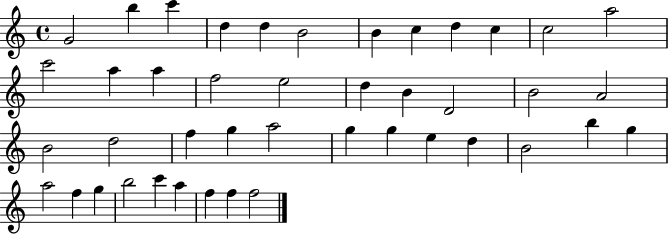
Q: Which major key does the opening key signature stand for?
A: C major